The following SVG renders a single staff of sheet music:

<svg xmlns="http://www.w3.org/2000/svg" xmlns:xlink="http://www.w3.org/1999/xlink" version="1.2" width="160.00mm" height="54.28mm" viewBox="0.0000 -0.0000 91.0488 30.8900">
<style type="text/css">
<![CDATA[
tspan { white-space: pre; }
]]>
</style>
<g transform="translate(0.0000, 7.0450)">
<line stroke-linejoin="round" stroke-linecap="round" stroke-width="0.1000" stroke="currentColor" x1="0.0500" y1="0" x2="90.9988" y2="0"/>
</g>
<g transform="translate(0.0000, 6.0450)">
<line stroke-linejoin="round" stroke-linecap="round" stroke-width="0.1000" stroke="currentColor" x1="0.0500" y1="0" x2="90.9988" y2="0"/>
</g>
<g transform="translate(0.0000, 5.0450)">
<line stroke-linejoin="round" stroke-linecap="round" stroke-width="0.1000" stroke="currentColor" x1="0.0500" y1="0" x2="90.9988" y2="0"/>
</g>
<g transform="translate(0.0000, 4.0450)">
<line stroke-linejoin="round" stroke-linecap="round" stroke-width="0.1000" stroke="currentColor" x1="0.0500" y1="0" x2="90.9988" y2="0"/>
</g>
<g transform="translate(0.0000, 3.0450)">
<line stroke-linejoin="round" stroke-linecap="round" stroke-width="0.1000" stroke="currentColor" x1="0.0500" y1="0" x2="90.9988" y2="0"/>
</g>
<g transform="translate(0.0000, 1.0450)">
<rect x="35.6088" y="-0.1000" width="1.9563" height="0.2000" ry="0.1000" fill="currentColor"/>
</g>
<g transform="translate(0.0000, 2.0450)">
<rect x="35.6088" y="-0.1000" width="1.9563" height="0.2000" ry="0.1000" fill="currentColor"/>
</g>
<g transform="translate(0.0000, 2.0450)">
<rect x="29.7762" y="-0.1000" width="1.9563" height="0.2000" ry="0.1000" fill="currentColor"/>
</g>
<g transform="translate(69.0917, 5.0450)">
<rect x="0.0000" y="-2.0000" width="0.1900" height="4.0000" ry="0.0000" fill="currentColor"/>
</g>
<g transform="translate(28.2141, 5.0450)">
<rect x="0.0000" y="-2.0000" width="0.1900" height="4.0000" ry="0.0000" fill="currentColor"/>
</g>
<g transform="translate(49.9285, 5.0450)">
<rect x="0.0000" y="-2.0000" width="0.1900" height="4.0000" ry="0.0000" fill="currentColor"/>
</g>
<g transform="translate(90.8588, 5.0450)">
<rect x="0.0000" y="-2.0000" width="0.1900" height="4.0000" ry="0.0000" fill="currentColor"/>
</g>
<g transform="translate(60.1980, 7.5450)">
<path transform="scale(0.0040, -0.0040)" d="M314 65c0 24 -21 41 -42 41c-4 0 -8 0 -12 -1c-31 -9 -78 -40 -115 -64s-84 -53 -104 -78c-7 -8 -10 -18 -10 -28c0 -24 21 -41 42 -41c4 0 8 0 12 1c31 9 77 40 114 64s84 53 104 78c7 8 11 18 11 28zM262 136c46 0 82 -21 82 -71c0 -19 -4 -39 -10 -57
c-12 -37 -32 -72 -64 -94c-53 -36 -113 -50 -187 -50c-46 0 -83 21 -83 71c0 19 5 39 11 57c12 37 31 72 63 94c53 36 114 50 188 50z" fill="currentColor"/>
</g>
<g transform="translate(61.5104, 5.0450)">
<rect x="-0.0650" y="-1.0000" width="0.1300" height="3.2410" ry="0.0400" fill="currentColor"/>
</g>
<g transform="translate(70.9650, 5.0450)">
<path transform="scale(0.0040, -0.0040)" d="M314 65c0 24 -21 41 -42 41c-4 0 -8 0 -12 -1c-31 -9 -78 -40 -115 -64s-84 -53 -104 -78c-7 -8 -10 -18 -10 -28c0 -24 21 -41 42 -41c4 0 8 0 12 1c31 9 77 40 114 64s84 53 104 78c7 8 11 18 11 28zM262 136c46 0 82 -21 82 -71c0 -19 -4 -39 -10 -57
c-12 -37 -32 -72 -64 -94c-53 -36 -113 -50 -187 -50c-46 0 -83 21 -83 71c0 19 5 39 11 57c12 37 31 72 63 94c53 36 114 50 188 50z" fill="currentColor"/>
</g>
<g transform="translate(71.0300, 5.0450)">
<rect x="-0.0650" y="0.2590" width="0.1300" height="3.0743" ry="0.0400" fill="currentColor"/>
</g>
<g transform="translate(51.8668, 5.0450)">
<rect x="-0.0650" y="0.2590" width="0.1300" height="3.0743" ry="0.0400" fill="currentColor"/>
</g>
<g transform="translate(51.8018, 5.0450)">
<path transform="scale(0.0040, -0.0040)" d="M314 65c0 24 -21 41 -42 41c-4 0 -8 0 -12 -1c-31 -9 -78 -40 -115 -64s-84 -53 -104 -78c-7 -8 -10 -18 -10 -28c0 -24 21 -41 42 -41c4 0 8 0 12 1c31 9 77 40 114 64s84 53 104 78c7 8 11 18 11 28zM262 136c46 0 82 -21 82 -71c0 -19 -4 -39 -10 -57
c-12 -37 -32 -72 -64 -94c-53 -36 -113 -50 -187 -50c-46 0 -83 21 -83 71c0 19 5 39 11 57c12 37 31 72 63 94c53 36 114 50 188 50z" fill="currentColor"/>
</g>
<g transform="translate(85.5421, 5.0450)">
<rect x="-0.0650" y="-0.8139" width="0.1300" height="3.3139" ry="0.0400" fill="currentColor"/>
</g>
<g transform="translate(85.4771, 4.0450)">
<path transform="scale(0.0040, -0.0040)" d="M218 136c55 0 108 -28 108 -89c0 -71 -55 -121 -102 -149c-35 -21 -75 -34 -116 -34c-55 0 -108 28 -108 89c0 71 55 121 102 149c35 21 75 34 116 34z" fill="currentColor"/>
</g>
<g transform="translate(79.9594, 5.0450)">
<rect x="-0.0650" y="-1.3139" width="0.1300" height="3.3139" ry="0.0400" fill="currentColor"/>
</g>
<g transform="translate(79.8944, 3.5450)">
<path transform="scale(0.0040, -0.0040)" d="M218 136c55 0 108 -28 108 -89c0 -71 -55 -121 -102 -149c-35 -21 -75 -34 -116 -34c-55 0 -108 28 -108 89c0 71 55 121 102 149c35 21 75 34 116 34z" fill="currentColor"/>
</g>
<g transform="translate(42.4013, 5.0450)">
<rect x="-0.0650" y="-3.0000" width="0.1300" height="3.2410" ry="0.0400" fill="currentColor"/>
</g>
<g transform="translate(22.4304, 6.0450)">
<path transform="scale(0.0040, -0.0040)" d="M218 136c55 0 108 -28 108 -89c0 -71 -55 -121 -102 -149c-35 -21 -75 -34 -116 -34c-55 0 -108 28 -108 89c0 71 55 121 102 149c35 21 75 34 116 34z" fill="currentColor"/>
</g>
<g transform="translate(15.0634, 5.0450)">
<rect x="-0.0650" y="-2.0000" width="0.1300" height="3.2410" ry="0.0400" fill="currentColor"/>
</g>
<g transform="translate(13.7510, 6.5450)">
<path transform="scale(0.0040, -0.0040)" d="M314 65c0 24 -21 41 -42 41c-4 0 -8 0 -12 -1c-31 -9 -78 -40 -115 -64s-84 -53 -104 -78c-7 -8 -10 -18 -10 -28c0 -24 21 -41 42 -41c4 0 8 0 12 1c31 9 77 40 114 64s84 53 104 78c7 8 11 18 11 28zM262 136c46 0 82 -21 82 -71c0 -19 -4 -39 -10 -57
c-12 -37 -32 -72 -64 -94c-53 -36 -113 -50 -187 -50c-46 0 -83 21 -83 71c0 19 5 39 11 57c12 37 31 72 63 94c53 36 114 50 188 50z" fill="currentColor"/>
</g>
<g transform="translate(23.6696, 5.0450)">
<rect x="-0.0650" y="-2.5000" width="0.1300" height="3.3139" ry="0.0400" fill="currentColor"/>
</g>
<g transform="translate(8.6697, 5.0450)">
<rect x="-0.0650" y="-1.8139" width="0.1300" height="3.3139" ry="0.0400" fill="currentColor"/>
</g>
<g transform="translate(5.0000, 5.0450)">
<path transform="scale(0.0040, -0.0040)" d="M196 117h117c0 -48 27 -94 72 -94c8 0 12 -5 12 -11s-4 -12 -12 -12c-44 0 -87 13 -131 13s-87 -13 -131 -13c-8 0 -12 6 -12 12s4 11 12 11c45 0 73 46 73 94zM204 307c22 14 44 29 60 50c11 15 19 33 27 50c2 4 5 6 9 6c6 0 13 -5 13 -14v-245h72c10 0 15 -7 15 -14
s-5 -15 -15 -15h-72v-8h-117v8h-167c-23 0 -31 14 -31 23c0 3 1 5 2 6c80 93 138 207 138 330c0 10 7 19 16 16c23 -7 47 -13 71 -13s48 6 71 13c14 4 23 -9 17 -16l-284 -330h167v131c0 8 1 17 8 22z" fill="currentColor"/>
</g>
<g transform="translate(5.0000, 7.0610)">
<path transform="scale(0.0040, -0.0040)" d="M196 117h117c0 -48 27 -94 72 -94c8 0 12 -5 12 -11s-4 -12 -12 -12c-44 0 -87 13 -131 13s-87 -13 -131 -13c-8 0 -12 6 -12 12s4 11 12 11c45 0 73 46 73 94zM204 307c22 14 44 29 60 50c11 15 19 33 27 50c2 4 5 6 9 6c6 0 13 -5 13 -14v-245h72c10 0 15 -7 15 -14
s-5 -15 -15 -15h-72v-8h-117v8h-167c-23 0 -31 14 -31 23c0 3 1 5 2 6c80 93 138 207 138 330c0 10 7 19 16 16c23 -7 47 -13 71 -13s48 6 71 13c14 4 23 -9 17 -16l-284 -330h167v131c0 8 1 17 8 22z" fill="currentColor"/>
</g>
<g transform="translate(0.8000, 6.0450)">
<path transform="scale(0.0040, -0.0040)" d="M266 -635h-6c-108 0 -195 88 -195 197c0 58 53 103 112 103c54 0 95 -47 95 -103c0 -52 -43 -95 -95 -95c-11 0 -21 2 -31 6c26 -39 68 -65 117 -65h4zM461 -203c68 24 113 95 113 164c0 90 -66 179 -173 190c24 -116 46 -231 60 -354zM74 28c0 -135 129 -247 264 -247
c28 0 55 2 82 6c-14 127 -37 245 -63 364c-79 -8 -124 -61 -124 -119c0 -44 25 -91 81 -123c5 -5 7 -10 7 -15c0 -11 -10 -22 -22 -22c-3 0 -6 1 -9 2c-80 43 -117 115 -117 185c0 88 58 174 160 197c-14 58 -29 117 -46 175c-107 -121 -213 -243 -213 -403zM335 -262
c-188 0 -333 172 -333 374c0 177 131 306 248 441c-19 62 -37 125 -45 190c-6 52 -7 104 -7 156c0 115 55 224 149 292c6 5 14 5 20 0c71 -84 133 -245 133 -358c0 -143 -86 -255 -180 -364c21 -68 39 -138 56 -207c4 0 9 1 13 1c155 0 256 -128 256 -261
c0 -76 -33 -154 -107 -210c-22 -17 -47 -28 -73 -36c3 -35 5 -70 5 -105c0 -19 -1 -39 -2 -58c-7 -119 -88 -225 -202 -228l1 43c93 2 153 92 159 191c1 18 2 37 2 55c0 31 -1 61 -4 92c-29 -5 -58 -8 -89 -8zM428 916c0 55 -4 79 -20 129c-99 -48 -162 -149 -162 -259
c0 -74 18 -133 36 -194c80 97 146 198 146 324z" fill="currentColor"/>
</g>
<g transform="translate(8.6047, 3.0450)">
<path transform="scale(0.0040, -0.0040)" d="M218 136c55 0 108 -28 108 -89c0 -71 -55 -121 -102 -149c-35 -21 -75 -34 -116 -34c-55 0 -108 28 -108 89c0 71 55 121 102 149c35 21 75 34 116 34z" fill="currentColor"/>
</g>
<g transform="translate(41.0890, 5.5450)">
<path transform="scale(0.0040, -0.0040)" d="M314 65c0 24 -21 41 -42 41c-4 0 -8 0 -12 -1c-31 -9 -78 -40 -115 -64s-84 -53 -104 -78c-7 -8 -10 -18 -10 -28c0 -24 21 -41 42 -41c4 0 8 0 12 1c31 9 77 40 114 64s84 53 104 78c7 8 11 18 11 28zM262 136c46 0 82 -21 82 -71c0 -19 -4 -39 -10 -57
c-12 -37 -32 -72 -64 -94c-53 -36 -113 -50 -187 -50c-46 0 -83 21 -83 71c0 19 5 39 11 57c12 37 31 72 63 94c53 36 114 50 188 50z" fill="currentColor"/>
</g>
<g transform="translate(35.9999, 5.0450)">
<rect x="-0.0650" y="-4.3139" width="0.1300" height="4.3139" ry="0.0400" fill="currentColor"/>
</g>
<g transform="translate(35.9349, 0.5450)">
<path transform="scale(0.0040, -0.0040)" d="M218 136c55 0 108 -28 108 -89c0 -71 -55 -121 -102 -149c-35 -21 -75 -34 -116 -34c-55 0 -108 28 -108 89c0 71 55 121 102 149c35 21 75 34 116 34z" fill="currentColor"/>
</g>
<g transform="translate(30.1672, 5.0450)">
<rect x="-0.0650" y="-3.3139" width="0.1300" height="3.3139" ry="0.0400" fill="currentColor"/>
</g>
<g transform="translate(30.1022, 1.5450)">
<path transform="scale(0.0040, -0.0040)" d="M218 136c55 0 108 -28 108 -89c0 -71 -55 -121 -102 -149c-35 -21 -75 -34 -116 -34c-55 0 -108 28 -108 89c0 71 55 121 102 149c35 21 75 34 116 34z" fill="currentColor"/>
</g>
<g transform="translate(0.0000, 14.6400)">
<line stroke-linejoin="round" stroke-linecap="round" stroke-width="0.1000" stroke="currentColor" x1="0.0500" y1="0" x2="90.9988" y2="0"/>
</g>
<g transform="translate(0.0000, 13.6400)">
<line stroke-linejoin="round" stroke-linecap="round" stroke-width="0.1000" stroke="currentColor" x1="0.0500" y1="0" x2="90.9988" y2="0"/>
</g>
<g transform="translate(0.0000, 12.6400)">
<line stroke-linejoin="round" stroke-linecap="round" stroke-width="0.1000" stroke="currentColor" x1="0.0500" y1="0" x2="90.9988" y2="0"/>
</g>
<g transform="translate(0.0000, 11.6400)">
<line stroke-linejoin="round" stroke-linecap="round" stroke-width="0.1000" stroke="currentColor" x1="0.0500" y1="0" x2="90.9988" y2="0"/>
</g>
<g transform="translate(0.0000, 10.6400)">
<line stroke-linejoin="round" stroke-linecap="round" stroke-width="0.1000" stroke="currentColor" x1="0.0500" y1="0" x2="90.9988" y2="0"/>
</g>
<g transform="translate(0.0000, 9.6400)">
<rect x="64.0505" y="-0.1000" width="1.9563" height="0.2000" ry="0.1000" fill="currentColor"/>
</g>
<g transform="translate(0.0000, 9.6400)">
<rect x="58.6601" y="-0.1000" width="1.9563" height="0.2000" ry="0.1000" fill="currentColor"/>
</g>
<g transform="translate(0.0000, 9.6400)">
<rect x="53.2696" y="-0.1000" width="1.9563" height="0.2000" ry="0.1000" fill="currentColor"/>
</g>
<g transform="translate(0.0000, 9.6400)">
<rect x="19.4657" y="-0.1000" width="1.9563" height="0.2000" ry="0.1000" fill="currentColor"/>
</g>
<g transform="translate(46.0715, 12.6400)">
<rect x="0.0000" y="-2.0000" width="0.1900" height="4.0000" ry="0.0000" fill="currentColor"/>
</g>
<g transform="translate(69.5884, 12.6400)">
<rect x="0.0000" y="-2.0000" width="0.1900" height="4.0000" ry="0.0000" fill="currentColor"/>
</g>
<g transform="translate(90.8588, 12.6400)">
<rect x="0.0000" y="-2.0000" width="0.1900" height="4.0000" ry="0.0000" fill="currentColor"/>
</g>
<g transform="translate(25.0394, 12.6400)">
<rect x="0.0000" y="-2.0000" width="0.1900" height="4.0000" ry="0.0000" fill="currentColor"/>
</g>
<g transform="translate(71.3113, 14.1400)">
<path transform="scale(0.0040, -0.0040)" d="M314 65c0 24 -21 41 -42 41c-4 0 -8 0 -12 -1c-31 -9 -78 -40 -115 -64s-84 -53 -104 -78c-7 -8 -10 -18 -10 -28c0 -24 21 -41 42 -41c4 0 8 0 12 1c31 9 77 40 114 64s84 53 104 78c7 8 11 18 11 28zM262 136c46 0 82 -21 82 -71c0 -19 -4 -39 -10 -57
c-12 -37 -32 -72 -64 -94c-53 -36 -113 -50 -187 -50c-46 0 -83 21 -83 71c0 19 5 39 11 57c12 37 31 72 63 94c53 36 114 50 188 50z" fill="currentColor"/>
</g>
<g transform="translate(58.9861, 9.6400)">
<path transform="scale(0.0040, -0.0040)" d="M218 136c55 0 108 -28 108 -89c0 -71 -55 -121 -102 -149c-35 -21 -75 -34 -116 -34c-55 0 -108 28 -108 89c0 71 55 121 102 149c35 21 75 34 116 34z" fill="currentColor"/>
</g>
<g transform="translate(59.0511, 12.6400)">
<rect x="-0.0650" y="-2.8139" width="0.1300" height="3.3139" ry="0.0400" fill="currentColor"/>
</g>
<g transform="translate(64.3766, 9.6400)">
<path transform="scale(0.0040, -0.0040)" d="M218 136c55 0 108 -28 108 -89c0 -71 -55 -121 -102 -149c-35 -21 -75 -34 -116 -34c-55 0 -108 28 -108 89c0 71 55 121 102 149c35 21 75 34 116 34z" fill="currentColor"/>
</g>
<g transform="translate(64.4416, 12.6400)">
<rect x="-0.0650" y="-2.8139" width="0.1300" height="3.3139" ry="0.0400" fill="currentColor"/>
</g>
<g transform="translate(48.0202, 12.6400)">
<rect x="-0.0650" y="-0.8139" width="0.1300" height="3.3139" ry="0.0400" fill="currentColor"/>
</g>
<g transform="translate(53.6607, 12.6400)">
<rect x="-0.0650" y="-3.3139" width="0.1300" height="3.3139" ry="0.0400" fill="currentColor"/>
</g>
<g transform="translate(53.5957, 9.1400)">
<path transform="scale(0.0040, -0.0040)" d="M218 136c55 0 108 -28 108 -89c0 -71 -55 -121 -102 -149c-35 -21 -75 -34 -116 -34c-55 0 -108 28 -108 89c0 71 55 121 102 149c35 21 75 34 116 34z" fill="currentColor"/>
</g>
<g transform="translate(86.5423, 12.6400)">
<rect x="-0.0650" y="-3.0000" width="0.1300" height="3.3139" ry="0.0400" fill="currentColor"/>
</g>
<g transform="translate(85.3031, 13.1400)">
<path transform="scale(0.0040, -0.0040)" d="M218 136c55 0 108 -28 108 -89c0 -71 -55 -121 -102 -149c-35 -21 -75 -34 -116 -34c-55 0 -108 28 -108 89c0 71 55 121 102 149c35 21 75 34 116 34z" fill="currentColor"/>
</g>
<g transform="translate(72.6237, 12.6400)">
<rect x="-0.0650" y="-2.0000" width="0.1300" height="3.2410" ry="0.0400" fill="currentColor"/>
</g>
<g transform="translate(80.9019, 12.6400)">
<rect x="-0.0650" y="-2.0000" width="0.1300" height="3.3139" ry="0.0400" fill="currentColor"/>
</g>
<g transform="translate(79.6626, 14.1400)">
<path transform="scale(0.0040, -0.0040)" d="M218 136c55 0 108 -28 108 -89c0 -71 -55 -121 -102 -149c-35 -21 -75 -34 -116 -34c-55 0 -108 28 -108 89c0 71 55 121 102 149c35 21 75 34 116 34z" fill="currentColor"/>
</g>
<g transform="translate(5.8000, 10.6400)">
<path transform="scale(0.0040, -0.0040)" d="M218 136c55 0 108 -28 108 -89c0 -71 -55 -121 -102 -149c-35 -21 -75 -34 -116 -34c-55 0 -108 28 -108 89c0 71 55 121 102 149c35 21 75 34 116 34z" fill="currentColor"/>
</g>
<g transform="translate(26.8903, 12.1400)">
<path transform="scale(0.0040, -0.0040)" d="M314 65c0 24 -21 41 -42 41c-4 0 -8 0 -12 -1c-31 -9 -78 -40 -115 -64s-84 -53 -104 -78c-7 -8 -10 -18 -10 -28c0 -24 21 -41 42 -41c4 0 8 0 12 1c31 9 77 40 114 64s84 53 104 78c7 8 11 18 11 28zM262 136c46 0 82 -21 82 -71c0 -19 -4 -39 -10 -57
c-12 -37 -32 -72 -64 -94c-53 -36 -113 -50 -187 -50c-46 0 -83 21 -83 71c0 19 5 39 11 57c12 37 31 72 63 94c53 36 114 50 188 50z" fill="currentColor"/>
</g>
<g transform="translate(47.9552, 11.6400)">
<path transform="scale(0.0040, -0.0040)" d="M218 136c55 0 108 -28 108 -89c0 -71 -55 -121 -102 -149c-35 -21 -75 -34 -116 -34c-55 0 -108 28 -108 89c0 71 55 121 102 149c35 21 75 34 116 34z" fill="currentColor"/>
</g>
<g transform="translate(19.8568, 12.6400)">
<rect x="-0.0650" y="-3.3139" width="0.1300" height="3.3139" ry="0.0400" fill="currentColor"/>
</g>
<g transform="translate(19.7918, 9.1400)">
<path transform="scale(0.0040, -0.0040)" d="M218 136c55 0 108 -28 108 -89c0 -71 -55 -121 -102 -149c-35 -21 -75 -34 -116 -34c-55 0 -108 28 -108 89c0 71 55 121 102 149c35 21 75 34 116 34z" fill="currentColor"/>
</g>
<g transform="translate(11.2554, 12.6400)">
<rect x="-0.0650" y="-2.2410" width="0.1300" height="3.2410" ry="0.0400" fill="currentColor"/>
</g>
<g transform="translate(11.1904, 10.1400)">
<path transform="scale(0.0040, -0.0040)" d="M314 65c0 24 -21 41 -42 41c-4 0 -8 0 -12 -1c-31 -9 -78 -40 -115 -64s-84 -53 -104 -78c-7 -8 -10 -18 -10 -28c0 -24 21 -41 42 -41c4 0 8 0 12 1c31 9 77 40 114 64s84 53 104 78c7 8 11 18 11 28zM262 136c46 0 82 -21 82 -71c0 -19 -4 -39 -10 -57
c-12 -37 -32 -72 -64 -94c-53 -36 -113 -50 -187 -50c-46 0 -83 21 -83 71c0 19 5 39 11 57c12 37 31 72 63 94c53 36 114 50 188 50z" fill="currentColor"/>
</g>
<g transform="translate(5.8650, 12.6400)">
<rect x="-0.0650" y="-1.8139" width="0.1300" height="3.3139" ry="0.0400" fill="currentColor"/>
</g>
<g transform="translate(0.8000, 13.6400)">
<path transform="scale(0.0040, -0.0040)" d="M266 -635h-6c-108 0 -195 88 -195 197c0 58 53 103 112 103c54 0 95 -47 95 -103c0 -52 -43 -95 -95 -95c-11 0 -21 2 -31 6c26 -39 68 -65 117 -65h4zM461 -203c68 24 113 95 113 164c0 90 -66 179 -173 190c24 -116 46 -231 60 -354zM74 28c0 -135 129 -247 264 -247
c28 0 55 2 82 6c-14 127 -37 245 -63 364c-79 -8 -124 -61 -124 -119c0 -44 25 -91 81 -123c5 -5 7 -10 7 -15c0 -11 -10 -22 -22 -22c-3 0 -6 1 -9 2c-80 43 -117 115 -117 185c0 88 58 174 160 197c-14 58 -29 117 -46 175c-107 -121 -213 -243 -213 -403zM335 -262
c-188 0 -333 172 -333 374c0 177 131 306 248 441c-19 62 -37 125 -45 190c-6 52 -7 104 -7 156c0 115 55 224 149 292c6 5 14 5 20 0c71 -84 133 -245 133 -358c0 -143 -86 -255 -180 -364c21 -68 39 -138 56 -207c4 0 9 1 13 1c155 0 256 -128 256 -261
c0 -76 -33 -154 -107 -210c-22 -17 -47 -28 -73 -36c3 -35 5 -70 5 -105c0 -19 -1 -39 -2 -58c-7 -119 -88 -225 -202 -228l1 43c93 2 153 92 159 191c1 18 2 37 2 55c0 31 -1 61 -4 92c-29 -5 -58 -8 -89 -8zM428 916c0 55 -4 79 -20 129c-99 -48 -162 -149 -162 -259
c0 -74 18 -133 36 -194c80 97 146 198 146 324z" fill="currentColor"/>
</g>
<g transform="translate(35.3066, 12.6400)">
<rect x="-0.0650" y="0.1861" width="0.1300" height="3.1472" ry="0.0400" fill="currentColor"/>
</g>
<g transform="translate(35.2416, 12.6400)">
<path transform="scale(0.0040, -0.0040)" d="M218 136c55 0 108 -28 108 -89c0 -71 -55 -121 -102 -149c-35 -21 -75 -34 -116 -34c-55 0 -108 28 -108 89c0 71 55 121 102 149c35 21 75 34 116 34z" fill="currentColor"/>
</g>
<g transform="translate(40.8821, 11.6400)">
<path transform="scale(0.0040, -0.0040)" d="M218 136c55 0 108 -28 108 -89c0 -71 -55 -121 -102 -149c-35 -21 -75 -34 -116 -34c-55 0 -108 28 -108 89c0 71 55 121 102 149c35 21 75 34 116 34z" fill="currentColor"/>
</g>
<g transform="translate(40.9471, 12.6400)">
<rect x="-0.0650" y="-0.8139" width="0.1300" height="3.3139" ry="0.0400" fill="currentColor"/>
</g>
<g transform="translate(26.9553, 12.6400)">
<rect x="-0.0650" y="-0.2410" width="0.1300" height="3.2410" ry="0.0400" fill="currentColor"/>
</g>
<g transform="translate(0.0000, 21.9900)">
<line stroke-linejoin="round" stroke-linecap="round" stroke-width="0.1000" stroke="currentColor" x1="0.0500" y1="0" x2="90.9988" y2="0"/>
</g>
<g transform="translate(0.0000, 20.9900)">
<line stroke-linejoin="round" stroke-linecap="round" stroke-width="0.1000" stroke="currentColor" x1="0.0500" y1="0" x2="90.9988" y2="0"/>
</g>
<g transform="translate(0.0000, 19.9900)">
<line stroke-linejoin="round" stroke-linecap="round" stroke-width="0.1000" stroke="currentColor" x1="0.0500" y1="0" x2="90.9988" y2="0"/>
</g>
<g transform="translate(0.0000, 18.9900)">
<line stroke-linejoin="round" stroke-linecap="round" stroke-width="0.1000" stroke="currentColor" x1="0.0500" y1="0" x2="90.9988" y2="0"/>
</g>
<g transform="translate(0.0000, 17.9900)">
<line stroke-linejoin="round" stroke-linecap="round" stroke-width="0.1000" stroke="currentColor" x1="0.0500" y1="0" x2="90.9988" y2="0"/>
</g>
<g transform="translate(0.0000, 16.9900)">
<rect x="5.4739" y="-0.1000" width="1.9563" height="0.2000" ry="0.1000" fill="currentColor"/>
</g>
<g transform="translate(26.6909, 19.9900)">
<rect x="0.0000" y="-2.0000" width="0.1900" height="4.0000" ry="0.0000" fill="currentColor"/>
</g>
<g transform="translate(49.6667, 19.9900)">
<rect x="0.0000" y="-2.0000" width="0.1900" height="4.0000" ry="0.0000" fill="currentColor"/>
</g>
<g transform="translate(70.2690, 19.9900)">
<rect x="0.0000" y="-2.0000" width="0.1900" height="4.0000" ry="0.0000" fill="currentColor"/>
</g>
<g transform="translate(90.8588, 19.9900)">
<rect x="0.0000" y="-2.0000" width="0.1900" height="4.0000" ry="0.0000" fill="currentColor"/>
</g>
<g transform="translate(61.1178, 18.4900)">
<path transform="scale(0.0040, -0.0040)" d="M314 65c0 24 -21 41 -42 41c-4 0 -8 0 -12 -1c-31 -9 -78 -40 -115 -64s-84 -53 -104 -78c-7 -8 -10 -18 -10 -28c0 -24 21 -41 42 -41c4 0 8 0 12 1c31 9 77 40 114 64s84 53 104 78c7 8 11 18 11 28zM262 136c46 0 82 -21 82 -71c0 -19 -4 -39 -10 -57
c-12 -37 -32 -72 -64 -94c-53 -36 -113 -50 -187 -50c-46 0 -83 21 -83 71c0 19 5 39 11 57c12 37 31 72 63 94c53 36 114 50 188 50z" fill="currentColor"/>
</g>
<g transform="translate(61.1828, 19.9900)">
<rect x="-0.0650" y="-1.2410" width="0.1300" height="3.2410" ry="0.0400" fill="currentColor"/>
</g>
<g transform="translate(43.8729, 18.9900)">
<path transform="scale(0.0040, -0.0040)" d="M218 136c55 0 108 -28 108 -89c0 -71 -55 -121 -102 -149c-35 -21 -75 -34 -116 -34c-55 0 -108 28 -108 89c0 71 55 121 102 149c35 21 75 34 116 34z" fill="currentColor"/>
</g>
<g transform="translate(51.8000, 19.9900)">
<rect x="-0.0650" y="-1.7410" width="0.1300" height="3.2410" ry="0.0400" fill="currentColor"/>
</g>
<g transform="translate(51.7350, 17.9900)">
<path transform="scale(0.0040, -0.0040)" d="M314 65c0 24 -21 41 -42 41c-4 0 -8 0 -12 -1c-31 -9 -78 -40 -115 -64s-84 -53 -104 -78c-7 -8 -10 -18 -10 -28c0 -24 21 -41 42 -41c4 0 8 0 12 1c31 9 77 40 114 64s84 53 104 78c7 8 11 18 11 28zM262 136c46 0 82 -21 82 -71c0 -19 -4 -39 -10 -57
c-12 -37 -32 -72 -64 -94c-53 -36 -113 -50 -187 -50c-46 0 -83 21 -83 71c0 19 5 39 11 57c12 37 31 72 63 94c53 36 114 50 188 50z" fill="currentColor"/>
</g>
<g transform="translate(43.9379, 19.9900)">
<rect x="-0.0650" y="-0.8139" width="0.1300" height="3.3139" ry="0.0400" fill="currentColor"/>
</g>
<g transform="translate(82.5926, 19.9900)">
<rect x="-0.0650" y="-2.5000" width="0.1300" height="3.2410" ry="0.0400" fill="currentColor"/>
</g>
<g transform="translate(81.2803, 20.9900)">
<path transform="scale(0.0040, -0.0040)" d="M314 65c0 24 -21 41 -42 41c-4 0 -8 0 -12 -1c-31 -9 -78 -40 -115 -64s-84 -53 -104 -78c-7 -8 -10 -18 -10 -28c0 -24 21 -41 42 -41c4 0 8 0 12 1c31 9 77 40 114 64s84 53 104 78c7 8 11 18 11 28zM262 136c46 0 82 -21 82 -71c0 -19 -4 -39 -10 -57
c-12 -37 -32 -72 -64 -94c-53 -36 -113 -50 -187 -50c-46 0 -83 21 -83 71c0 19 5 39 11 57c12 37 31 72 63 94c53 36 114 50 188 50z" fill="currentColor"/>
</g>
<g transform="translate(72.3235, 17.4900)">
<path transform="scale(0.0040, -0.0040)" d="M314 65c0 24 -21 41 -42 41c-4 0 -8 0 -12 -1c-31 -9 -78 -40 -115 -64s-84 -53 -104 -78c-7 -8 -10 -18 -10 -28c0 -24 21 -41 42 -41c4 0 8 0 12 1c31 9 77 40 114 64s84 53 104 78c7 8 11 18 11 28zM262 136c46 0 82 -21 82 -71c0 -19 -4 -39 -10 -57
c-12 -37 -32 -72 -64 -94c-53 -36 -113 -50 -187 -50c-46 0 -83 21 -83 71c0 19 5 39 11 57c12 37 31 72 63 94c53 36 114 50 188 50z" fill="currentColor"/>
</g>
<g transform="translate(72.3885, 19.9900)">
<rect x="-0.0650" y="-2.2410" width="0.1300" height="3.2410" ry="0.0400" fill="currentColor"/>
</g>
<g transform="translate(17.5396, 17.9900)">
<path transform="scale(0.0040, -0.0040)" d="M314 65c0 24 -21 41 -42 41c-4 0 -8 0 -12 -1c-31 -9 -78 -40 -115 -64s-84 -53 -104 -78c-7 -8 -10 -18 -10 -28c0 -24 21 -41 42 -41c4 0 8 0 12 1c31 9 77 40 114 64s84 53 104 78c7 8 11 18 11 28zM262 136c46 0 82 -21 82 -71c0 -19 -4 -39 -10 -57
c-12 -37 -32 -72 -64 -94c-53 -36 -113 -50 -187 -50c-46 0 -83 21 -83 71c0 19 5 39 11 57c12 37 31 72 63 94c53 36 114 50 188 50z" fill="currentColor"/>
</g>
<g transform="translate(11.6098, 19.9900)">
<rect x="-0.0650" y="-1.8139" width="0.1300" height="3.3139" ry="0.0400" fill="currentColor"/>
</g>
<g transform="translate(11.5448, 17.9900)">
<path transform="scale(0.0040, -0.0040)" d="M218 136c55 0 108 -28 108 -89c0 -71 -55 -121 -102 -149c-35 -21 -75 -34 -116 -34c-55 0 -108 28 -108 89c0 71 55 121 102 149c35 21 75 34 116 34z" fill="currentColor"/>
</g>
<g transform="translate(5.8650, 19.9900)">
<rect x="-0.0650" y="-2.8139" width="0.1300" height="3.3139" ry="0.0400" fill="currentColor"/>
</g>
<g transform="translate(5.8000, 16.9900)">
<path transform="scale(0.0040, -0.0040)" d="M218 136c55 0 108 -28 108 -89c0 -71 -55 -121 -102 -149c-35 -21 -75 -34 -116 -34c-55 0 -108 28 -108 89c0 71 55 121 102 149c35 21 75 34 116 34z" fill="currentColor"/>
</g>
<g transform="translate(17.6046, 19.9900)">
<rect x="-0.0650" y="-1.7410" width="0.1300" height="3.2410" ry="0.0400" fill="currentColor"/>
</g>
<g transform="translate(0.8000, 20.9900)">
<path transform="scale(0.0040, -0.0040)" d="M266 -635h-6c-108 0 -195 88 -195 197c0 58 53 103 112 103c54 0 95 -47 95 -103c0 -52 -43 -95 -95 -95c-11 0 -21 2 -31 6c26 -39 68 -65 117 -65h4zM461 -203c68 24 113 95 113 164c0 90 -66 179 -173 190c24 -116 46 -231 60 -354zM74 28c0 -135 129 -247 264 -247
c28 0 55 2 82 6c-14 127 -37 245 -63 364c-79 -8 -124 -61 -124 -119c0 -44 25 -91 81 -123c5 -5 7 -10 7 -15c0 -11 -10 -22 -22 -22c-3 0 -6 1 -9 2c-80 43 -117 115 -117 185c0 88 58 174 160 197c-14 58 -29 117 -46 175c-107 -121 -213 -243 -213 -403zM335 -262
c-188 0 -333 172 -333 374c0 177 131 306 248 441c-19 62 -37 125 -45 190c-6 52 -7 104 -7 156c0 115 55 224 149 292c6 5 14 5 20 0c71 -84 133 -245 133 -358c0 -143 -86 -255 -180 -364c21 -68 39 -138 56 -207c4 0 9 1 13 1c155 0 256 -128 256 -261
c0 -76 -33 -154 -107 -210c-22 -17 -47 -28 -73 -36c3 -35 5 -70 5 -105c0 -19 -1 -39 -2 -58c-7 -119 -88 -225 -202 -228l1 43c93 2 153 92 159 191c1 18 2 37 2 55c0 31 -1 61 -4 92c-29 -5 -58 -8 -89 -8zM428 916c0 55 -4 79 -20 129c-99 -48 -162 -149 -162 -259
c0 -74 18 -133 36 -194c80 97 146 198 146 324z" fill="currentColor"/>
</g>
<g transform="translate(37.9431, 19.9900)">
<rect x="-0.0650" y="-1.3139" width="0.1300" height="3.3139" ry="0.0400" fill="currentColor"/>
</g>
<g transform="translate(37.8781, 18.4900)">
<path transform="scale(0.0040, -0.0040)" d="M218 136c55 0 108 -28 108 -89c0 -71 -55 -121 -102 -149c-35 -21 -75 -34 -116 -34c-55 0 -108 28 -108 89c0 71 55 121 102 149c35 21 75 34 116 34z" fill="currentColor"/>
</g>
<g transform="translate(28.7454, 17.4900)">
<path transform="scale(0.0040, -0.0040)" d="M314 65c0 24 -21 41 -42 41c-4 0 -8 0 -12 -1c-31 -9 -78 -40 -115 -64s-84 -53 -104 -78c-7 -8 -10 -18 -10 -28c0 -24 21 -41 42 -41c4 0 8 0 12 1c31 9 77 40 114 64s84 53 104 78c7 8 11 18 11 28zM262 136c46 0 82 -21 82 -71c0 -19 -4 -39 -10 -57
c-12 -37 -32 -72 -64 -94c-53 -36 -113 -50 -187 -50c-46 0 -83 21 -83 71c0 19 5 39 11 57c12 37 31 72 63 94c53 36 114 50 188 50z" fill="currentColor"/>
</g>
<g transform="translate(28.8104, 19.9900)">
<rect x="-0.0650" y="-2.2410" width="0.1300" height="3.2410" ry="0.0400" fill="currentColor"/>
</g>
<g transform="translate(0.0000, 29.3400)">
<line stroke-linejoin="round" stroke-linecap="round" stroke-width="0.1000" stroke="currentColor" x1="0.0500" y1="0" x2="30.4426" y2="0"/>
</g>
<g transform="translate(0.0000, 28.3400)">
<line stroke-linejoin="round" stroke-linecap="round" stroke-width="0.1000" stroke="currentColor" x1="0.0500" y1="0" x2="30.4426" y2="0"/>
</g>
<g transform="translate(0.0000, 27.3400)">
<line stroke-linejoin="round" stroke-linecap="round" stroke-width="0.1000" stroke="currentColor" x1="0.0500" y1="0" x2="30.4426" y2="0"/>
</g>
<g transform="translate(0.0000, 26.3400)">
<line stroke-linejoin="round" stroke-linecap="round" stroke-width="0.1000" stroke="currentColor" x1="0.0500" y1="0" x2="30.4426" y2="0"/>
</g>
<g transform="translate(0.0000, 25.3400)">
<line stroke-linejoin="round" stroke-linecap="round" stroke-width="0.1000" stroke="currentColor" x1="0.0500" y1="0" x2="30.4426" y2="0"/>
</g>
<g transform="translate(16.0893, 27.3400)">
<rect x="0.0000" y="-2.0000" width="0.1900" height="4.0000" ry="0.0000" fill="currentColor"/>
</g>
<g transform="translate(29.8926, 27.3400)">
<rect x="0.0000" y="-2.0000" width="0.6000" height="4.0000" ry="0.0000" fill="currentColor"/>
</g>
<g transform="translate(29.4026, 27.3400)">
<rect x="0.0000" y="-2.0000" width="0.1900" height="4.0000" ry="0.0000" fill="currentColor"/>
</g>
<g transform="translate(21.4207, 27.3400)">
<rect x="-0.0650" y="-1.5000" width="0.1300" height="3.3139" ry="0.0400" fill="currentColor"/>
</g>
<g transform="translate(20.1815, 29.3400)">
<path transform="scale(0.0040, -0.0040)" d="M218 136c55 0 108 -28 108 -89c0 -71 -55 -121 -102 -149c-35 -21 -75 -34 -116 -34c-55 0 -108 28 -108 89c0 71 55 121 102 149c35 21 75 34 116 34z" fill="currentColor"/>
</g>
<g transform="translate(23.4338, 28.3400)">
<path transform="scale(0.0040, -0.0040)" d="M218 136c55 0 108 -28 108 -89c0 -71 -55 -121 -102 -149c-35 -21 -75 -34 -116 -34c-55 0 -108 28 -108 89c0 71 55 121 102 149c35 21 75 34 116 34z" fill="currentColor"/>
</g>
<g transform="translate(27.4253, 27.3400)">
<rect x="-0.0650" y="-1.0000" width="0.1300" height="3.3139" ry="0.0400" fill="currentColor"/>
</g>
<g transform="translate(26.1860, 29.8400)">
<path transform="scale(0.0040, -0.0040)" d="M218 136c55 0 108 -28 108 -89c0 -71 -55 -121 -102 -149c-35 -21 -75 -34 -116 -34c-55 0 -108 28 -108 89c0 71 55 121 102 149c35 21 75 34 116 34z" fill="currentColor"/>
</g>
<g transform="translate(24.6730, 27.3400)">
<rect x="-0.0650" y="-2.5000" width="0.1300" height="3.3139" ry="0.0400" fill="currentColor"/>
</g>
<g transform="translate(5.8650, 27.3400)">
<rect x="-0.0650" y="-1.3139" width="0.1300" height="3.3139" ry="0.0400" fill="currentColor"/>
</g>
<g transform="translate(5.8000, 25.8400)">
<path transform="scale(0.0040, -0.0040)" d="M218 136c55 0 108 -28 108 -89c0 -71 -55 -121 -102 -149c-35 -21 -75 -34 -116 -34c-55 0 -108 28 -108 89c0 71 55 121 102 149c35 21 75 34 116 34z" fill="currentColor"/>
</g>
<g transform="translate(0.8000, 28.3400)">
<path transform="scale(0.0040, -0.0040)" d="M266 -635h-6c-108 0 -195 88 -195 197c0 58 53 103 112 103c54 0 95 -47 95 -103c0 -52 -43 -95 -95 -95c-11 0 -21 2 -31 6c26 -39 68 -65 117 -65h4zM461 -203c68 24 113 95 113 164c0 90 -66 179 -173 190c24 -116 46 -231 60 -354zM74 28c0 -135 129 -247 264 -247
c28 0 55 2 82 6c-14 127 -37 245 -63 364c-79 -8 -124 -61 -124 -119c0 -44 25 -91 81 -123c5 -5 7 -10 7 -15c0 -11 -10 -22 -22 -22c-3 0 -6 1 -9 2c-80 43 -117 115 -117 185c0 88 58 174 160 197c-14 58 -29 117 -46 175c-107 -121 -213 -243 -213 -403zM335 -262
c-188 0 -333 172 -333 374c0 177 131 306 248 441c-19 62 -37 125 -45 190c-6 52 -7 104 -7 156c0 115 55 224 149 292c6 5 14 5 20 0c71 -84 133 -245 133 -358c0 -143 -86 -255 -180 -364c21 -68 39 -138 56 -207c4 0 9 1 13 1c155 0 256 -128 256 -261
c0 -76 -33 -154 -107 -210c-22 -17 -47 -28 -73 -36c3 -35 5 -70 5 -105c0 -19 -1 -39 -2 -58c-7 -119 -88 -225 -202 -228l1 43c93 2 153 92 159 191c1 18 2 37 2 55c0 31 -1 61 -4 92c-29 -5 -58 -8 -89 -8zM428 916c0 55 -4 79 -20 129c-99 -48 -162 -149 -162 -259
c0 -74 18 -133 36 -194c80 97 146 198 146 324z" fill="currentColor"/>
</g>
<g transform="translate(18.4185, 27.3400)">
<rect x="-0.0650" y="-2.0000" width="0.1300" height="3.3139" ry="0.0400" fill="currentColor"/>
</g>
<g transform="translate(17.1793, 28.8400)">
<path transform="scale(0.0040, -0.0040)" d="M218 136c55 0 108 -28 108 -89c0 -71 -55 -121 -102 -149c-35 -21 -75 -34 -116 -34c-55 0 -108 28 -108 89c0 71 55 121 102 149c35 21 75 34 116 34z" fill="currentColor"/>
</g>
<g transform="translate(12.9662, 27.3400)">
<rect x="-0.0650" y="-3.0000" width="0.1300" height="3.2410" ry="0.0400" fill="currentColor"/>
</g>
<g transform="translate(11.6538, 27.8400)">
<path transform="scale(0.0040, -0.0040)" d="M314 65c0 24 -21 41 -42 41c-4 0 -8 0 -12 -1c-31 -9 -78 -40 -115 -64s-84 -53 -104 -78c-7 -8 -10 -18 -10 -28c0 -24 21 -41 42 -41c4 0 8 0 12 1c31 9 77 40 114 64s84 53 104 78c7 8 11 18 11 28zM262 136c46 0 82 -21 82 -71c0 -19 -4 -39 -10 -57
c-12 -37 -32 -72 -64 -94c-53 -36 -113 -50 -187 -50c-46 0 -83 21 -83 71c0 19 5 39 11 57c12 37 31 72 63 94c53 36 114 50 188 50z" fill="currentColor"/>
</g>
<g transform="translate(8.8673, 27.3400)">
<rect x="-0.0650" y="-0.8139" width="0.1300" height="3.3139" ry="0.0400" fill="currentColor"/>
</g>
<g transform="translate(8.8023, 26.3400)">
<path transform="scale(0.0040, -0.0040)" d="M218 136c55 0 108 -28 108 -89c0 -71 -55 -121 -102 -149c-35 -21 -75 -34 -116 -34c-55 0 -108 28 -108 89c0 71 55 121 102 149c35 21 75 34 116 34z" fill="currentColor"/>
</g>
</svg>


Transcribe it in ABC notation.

X:1
T:
M:4/4
L:1/8
K:C
f2 F4 G2 | b2 d'2 A4 | B4 D4 | B4 e2 d2 |
f2 g4 b2 | c4 B2 d2 | d2 b2 a2 a2 | F4 F2 A2 |
a2 f2 f4 | g4 e2 d2 | f4 e4 | g4 G4 |
e2 d2 A4 | F2 E2 G2 D2 |]